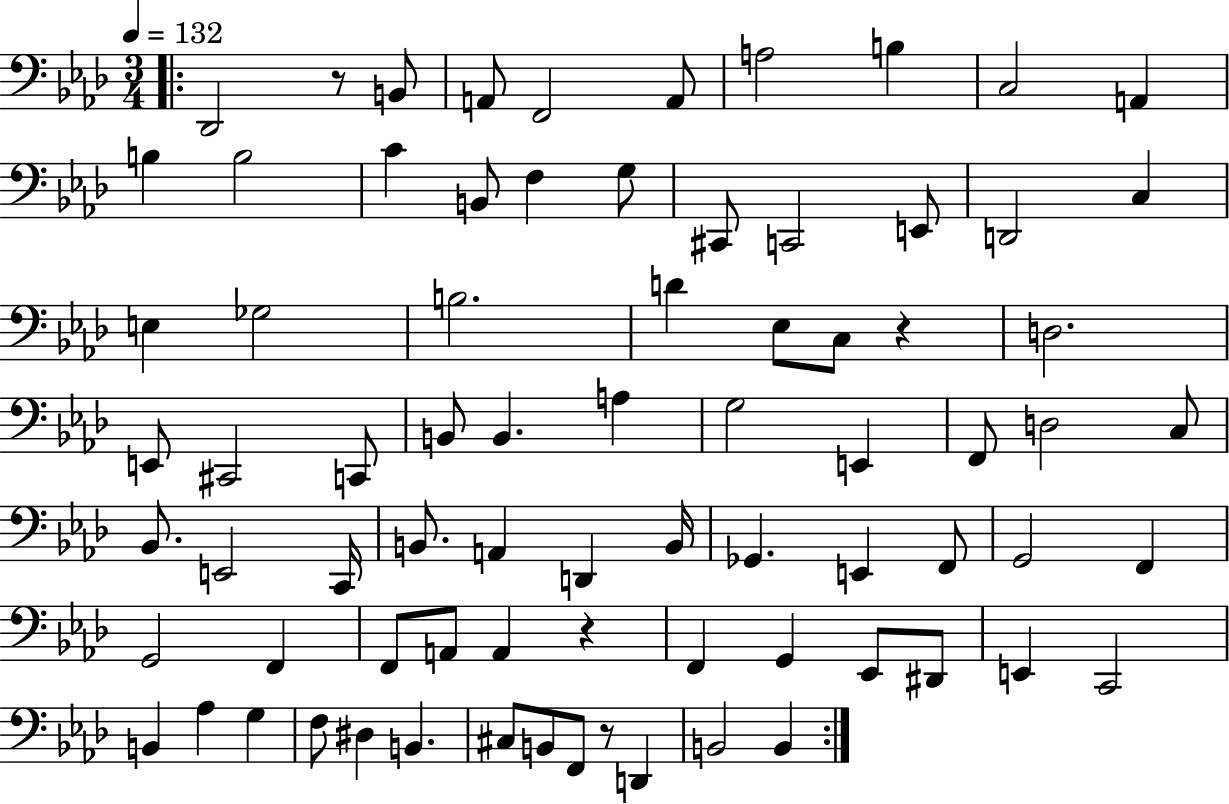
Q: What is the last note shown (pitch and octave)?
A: B2